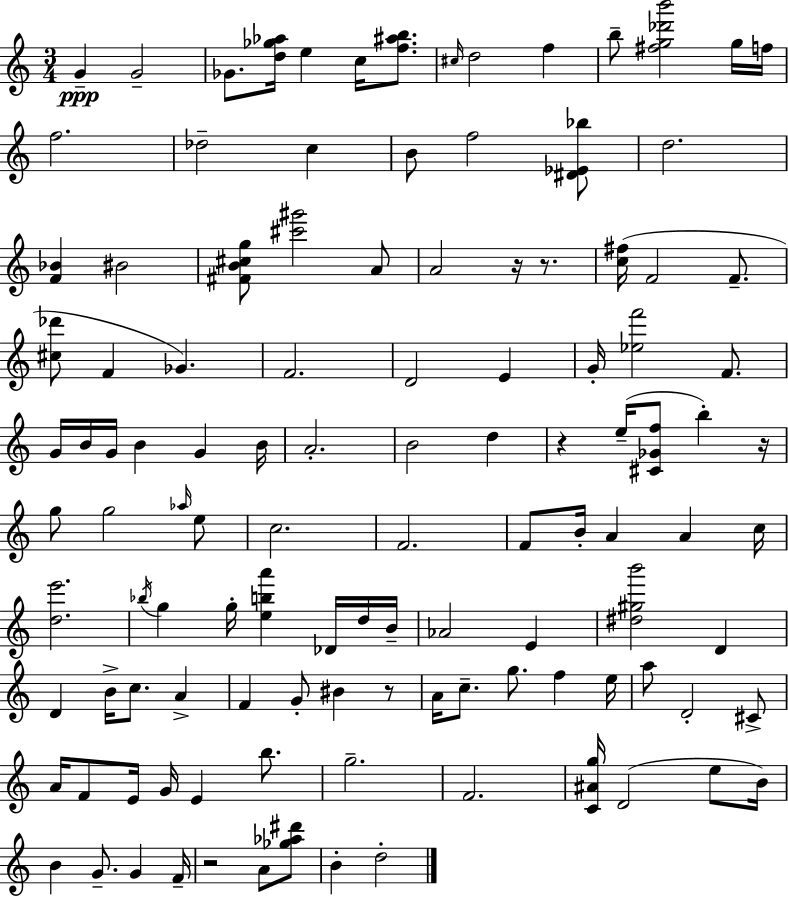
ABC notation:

X:1
T:
M:3/4
L:1/8
K:C
!ppp!!tenuto!G2 !tenuto!G4 | _G3/2 [d_g_a]/2 e2 c/2 [f^ab]3/2 | {^c/2} d4 f2 | !tenuto!b [^fg_d'b']4 g/2 =f/2 |
f6 | !tenuto!_d4 c2 | B f4 [^D_E_b] | d6 |
[F_B]2 ^B4 | [^FB^cg] [^c'^g']4 A | A4 z/2 z3/2 | ([c^f]/2 =F4 !tenuto!=F3/2 |
[^c_d'] F2 _G3) | F6 | D4 E2 | .G/2 [_ef']4 F3/2 |
G/2 B/2 G/2 B2 G2 B/2 | .A6 | B4 d2 | z2 (!tenuto!e/2 [^C_Gf] .b2) z/2 |
g g4 {_a/2} e | c6 | F6 | F .B/2 A2 A2 c/2 |
[de']6 | {/_b/2} g2 .g/2 [e=ba']2 _D/2 =d/2 !tenuto!=B/2 | _A4 E2 | [^d^gb']4 =D2 |
D2 !accent!B/2 c3/2 !accent!A2 | F2 .G ^B2 z | A/2 !tenuto!c3/2 g3/2 f2 e/2 | a .D4 !accent!^C |
A/2 F E/2 G/2 E2 b3/2 | !tenuto!g6 | F6 | [C^Ag]/2 (D4 e B/2) |
B2 !tenuto!G3/2 G2 !tenuto!F/2 | z4 A [_g_a^d'] | .B2 .d4 |]